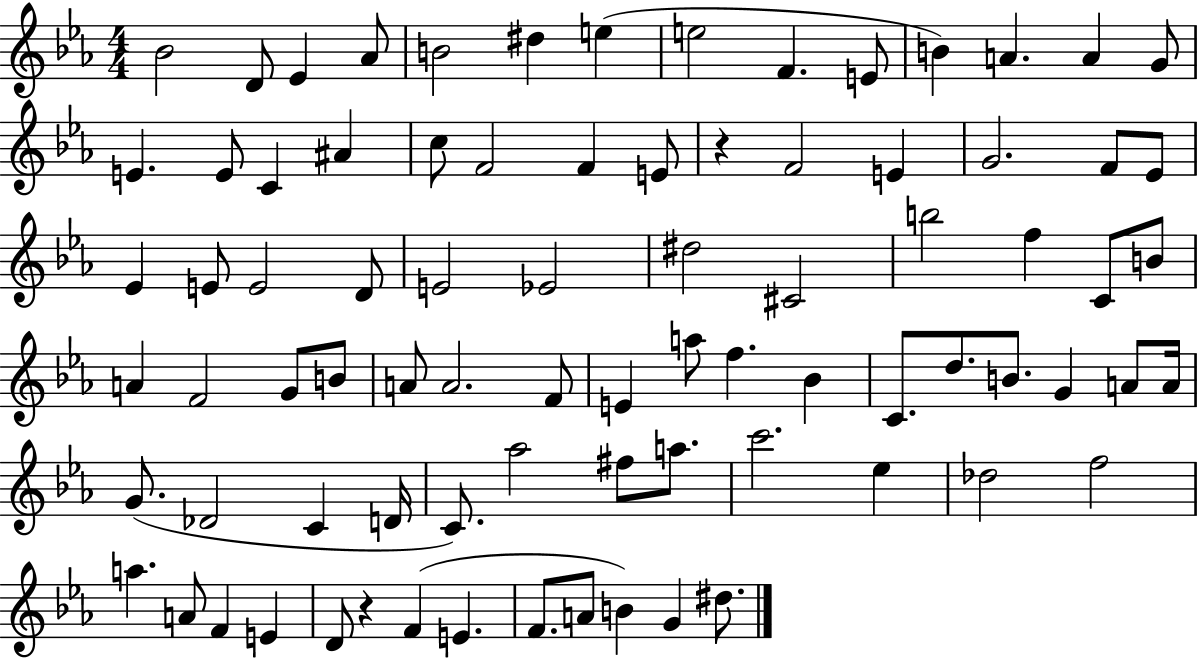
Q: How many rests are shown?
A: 2